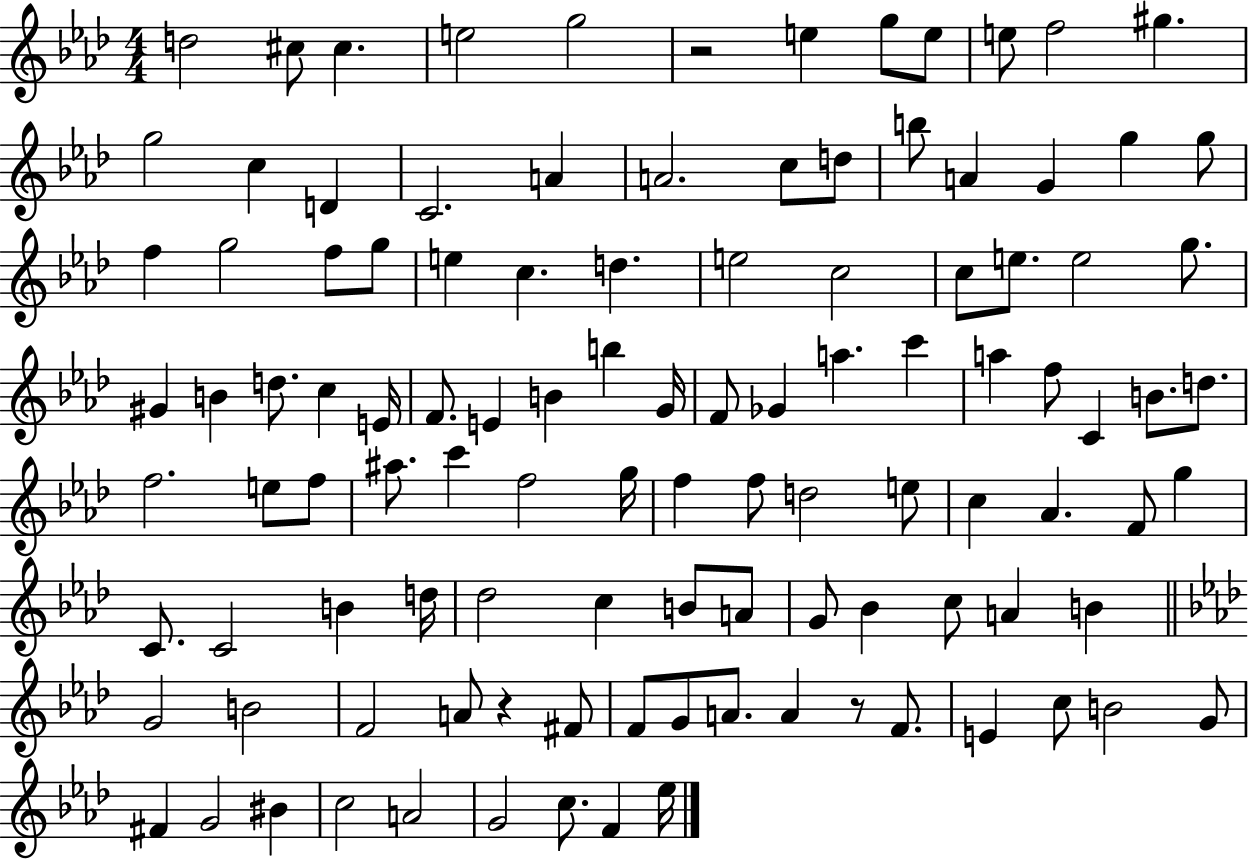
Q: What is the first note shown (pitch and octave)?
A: D5